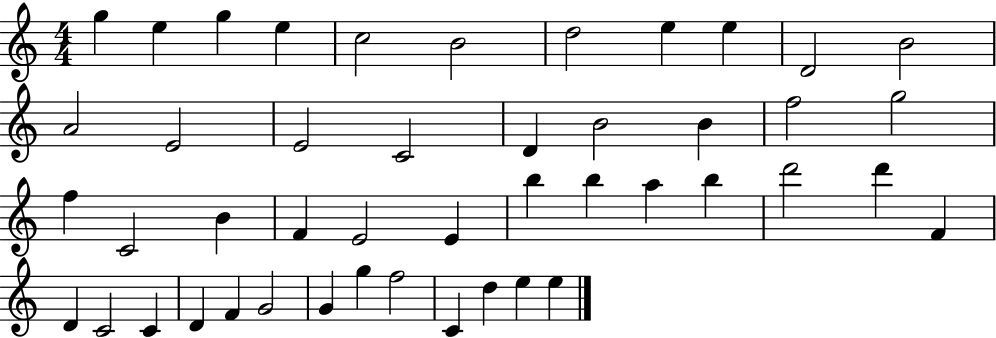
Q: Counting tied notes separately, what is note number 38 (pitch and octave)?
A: F4